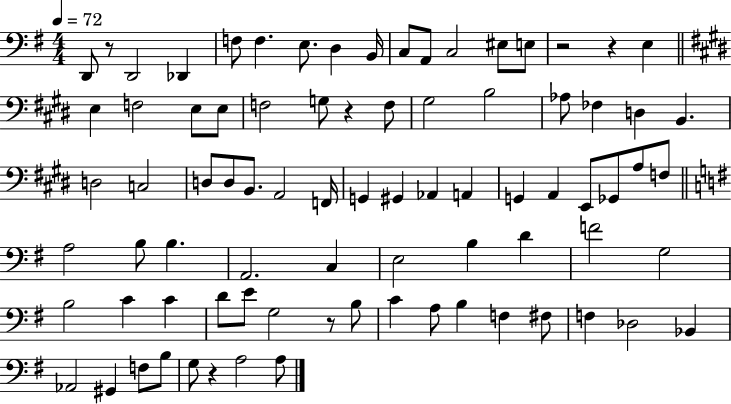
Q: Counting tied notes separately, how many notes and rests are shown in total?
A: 82